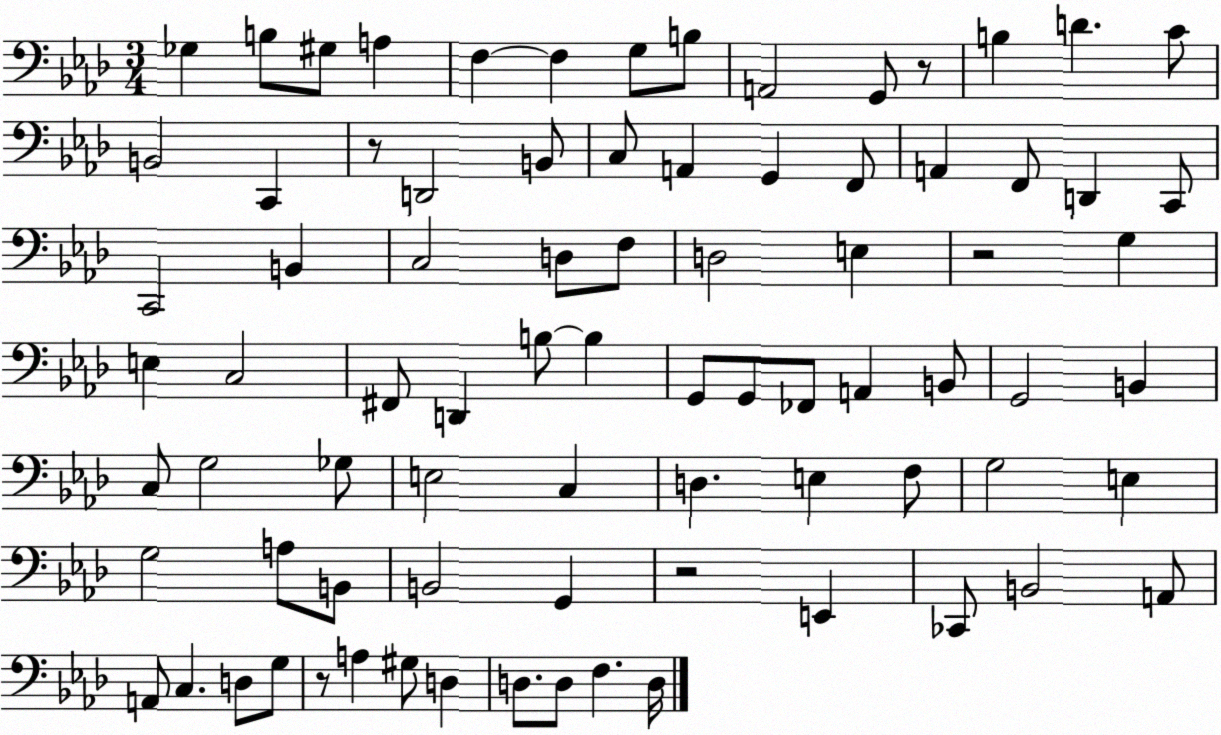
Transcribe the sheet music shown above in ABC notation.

X:1
T:
M:3/4
L:1/8
K:Ab clef=bass
_G,2 =B, ^G, =A,2 | F,2- F,2 G, =B, | =A,,4 G,, z | =B,2 =D3 C |
=B,,4 C,,2 | z =D,,4 =B,, | C, =A,,2 G,,2 F,, | =A,,2 F,, =D,,2 C,, |
C,,4 =B,,2 | C,4 =D, F, | =D,4 =E,2 | z4 G,2 |
=E,2 C,4 | ^F,, =D,,2 =B,- =B,2 | G,, G,, _F,, =A,,2 =B,, | G,,4 =B,,2 |
C, G,4 _G, | =E,4 C,2 | =D,3 =E,2 F, | G,4 =E,2 |
G,4 =A, =B,, | =B,,4 G,,2 | z4 =E,,2 | _C,, =B,,4 =A,, |
=A,, C,3 =D, G, | z =A,2 ^G, =D,2 | =D,3/2 =D, F,3 =D,/2 |]